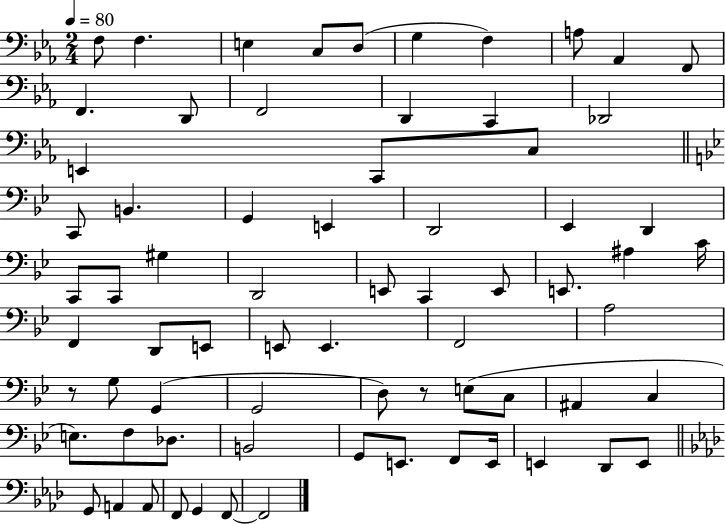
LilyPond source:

{
  \clef bass
  \numericTimeSignature
  \time 2/4
  \key ees \major
  \tempo 4 = 80
  f8 f4. | e4 c8 d8( | g4 f4) | a8 aes,4 f,8 | \break f,4. d,8 | f,2 | d,4 c,4 | des,2 | \break e,4 c,8 c8 | \bar "||" \break \key bes \major c,8 b,4. | g,4 e,4 | d,2 | ees,4 d,4 | \break c,8 c,8 gis4 | d,2 | e,8 c,4 e,8 | e,8. ais4 c'16 | \break f,4 d,8 e,8 | e,8 e,4. | f,2 | a2 | \break r8 g8 g,4( | g,2 | d8) r8 e8( c8 | ais,4 c4 | \break e8.) f8 des8. | b,2 | g,8 e,8. f,8 e,16 | e,4 d,8 e,8 | \break \bar "||" \break \key f \minor g,8 a,4 a,8 | f,8 g,4 f,8~ | f,2 | \bar "|."
}